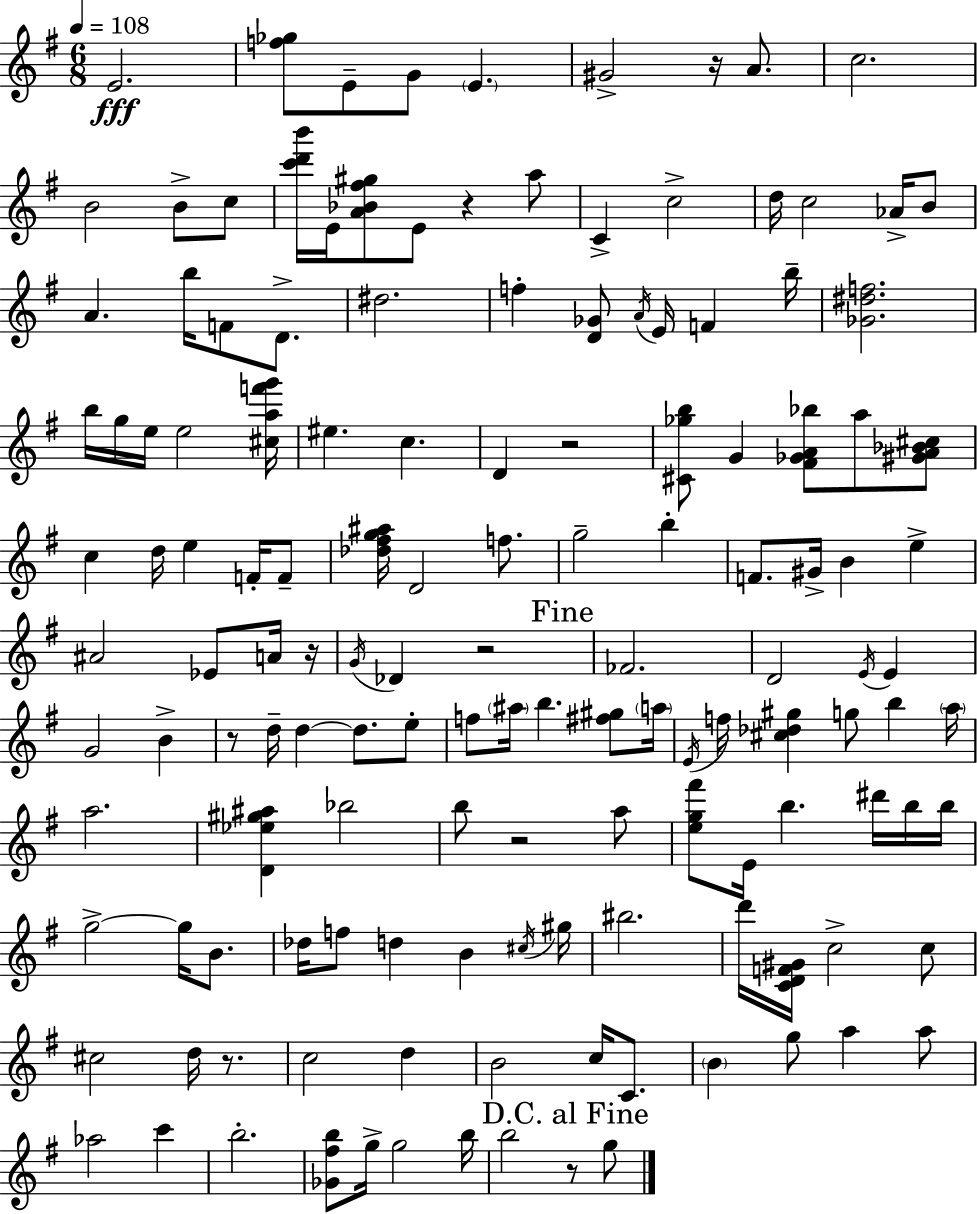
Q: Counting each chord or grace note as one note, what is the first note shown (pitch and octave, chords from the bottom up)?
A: E4